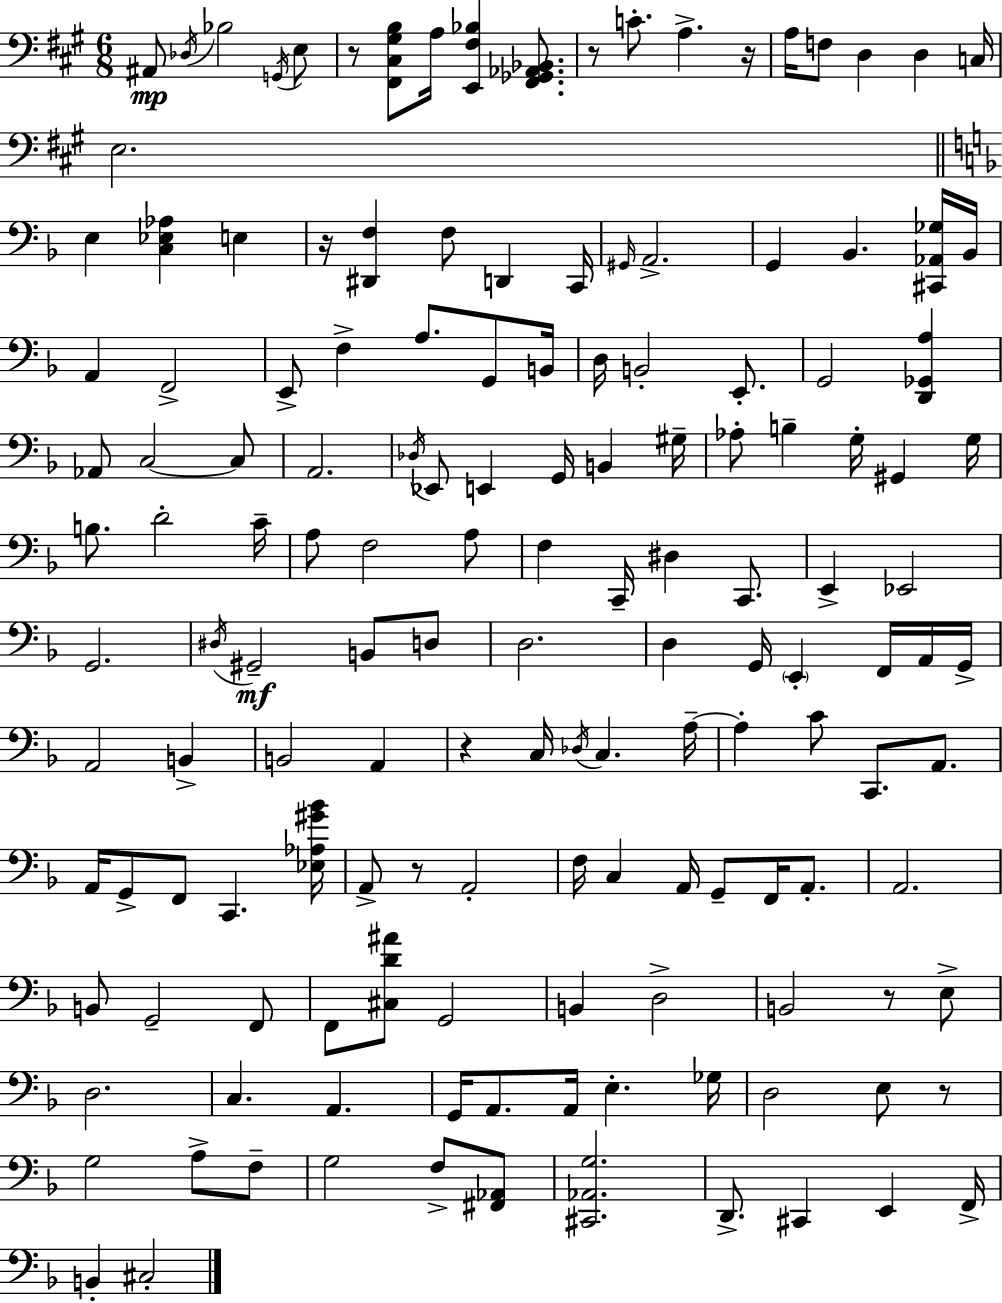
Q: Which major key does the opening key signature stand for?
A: A major